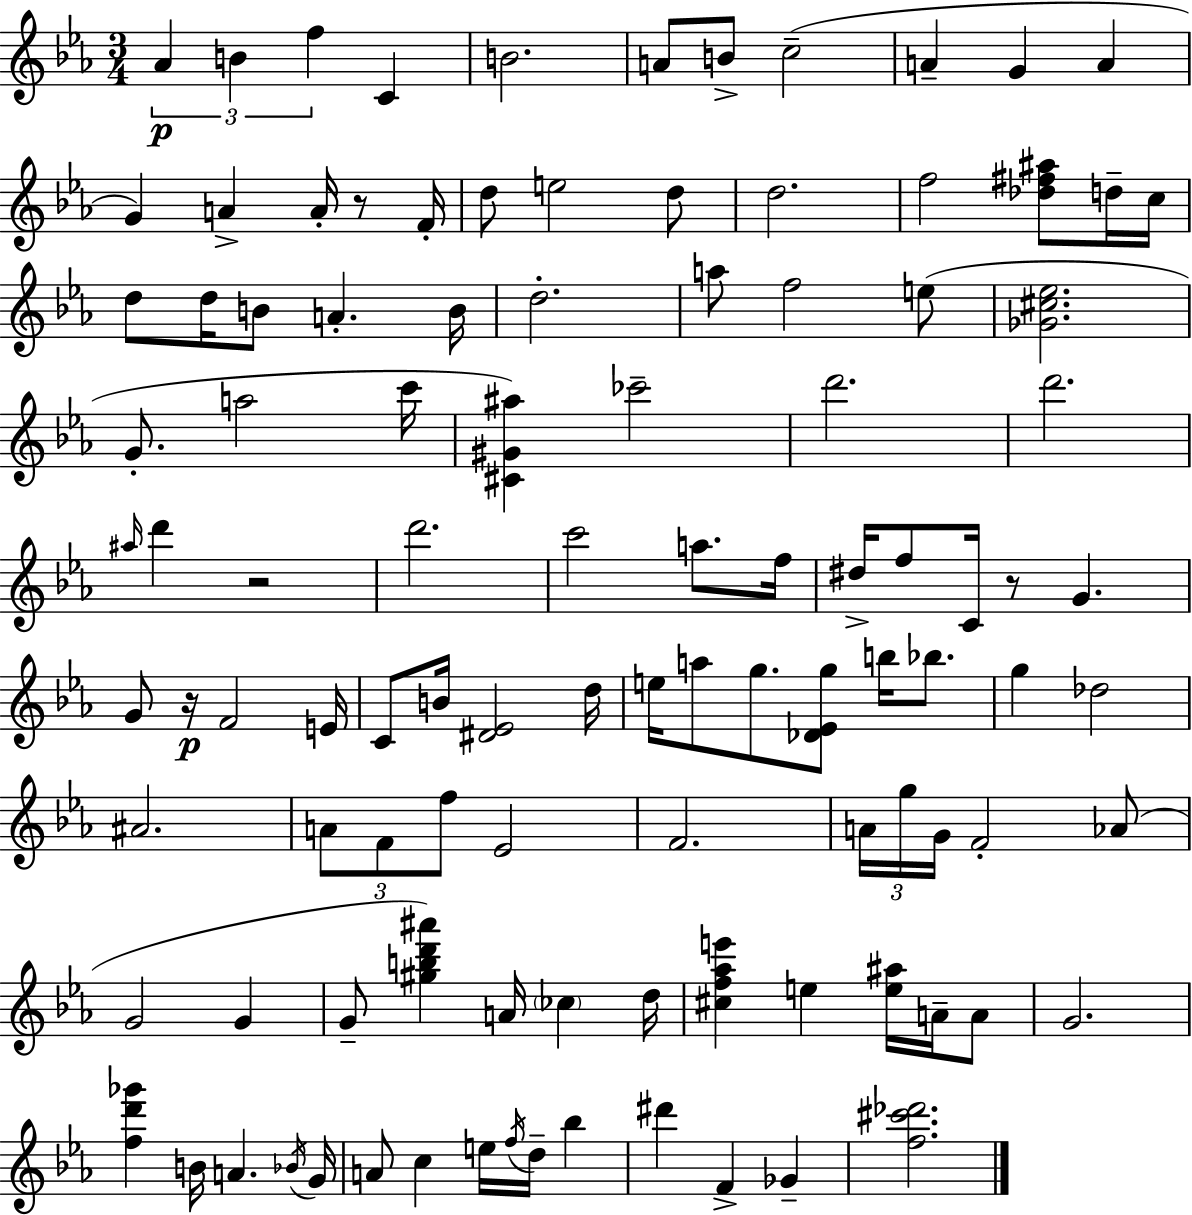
{
  \clef treble
  \numericTimeSignature
  \time 3/4
  \key c \minor
  \tuplet 3/2 { aes'4\p b'4 f''4 } c'4 | b'2. | a'8 b'8-> c''2--( | a'4-- g'4 a'4 | \break g'4) a'4-> a'16-. r8 f'16-. | d''8 e''2 d''8 | d''2. | f''2 <des'' fis'' ais''>8 d''16-- c''16 | \break d''8 d''16 b'8 a'4.-. b'16 | d''2.-. | a''8 f''2 e''8( | <ges' cis'' ees''>2. | \break g'8.-. a''2 c'''16 | <cis' gis' ais''>4) ces'''2-- | d'''2. | d'''2. | \break \grace { ais''16 } d'''4 r2 | d'''2. | c'''2 a''8. f''16 | dis''16-> f''8 c'16 r8 g'4. | \break g'8 r16\p f'2 e'16 | c'8 b'16 <dis' ees'>2 d''16 | e''16 a''8 g''8. <des' ees' g''>8 b''16 bes''8. | g''4 des''2 | \break ais'2. | \tuplet 3/2 { a'8 f'8 f''8 } ees'2 | f'2. | \tuplet 3/2 { a'16 g''16 g'16 } f'2-. aes'8( | \break g'2 g'4 | g'8-- <gis'' b'' d''' ais'''>4) a'16 \parenthesize ces''4 d''16 | <cis'' f'' aes'' e'''>4 e''4 <e'' ais''>16 a'16-- a'8 | g'2. | \break <f'' d''' ges'''>4 b'16 a'4. \acciaccatura { bes'16 } g'16 | a'8 c''4 e''16 \acciaccatura { f''16 } d''16-- bes''4 | dis'''4 f'4-> ges'4-- | <f'' cis''' des'''>2. | \break \bar "|."
}